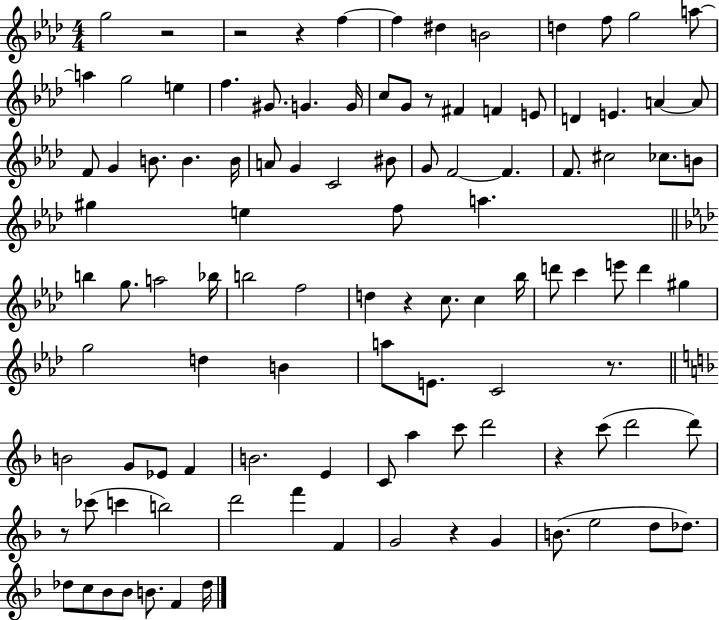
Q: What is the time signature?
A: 4/4